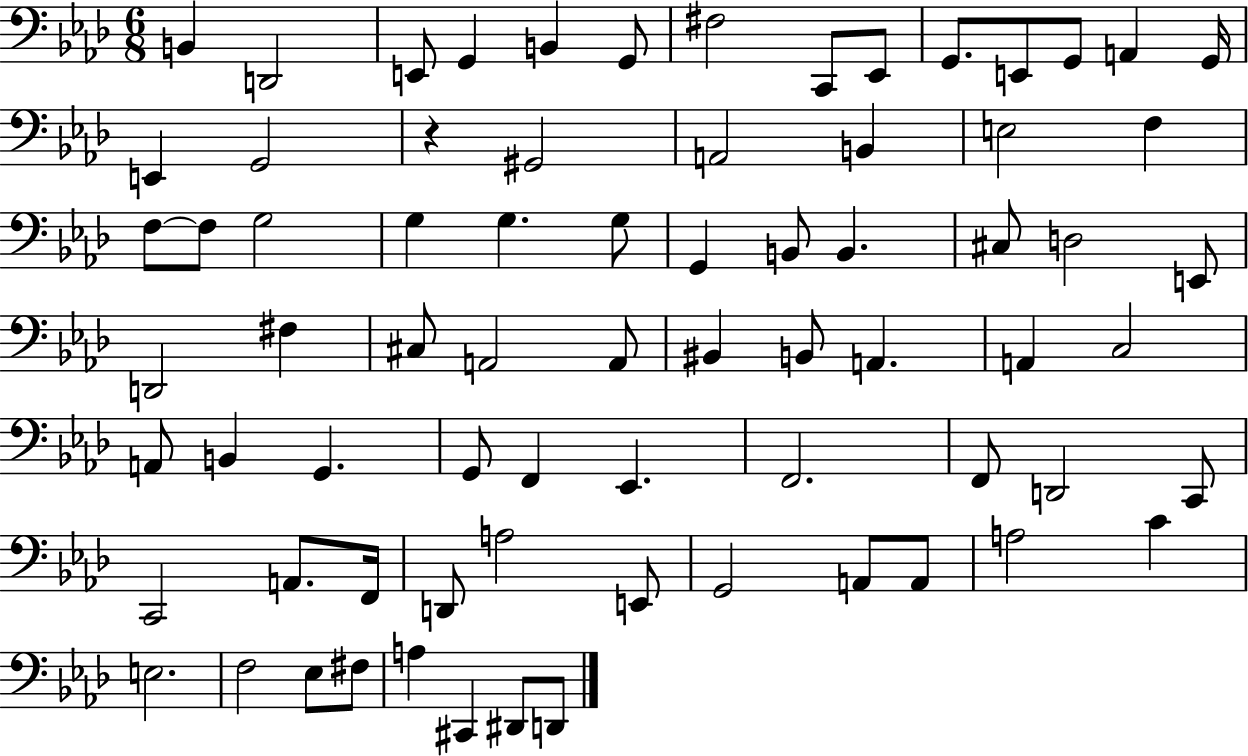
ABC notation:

X:1
T:
M:6/8
L:1/8
K:Ab clef=bass
=B,,2 =D,,4 | =E,, G,,2 =B,,2 G,, | ^F,4 C,, E,, | G,,3/2 =E,, G,, =A,,2 G,,/2 |
=E,,2 G,,4 | z2 ^G,,4 | =A,,4 =B,,2 | =E,4 F,2 |
F,- F, G,4 | G,2 G,3 G, | G,,2 =B,, =B,,3 | ^C, =D,4 =E,, |
=D,,4 ^F,2 | ^C, =A,,4 =A,, | ^B,,2 =B,, =A,,3 | =A,,2 C,4 |
=A,, =B,,2 G,,3 | G,, F,,2 E,,3 | F,,6 | F,, =D,,4 C,, |
C,,4 =A,,3/2 F,,/2 | =D,, =A,4 =E,, | G,,4 =A,, =A,, | =A,4 C2 |
=E,6 | F,4 E, ^F, | =A,2 ^C,,2 ^D,, =D,, |]